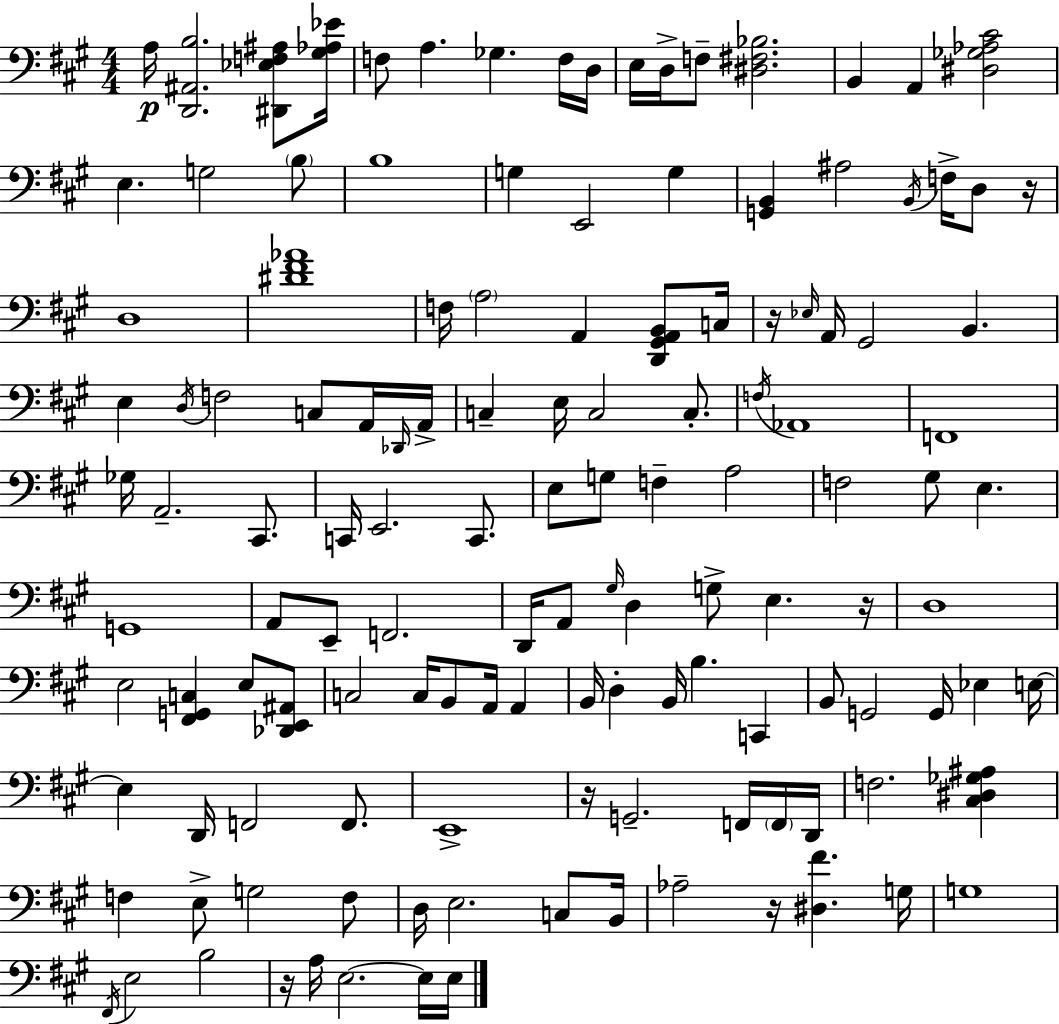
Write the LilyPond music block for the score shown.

{
  \clef bass
  \numericTimeSignature
  \time 4/4
  \key a \major
  a16\p <d, ais, b>2. <dis, ees f ais>8 <gis aes ees'>16 | f8 a4. ges4. f16 d16 | e16 d16-> f8-- <dis fis bes>2. | b,4 a,4 <dis ges aes cis'>2 | \break e4. g2 \parenthesize b8 | b1 | g4 e,2 g4 | <g, b,>4 ais2 \acciaccatura { b,16 } f16-> d8 r16 | \break d1 | <dis' fis' aes'>1 | f16 \parenthesize a2 a,4 <d, gis, a, b,>8 c16 | r16 \grace { ees16 } a,16 gis,2 b,4. | \break e4 \acciaccatura { d16 } f2 c8 a,16 \grace { des,16 } a,16-> | c4-- e16 c2 c8.-. | \acciaccatura { f16 } aes,1 | f,1 | \break ges16 a,2.-- cis,8. | c,16 e,2. c,8. | e8 g8 f4-- a2 | f2 gis8 e4. | \break g,1 | a,8 e,8-- f,2. | d,16 a,8 \grace { gis16 } d4 g8-> e4. r16 | d1 | \break e2 <fis, g, c>4 e8 <des, e, ais,>8 | c2 c16 b,8 a,16 a,4 | b,16 d4-. b,16 b4. c,4 | b,8 g,2 g,16 ees4 e16~ | \break e4 d,16 f,2 f,8. | e,1-> | r16 g,2.-- f,16 \parenthesize f,16 d,16 | f2. <cis dis ges ais>4 | \break f4 e8-> g2 f8 | d16 e2. c8 b,16 | aes2-- r16 <dis fis'>4. g16 | g1 | \break \acciaccatura { fis,16 } e2 b2 | r16 a16 e2.~ e16 e16 | \bar "|."
}